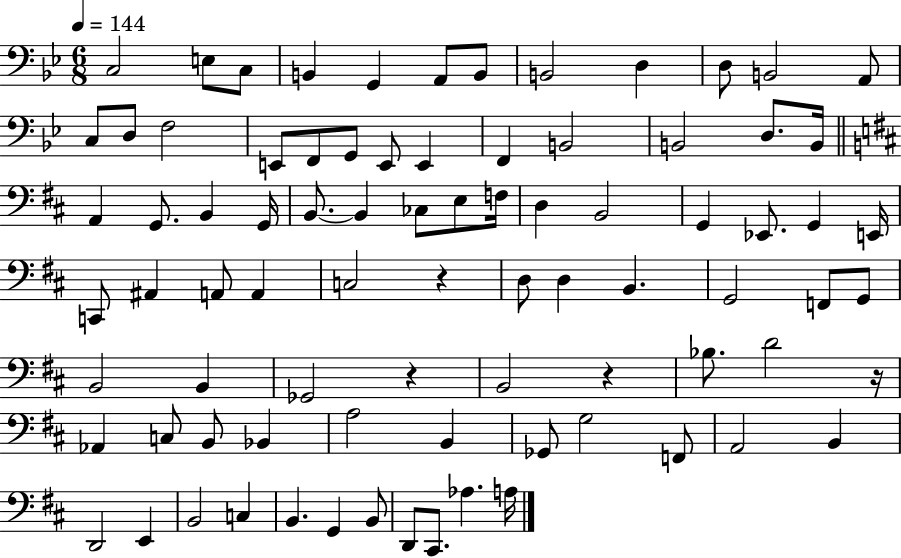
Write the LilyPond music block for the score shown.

{
  \clef bass
  \numericTimeSignature
  \time 6/8
  \key bes \major
  \tempo 4 = 144
  c2 e8 c8 | b,4 g,4 a,8 b,8 | b,2 d4 | d8 b,2 a,8 | \break c8 d8 f2 | e,8 f,8 g,8 e,8 e,4 | f,4 b,2 | b,2 d8. b,16 | \break \bar "||" \break \key d \major a,4 g,8. b,4 g,16 | b,8.~ b,4 ces8 e8 f16 | d4 b,2 | g,4 ees,8. g,4 e,16 | \break c,8 ais,4 a,8 a,4 | c2 r4 | d8 d4 b,4. | g,2 f,8 g,8 | \break b,2 b,4 | ges,2 r4 | b,2 r4 | bes8. d'2 r16 | \break aes,4 c8 b,8 bes,4 | a2 b,4 | ges,8 g2 f,8 | a,2 b,4 | \break d,2 e,4 | b,2 c4 | b,4. g,4 b,8 | d,8 cis,8. aes4. a16 | \break \bar "|."
}